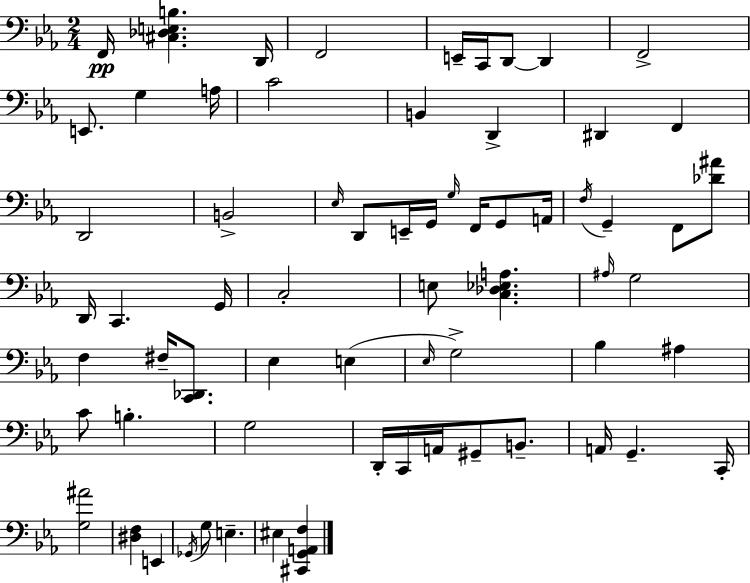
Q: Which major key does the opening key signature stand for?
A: Eb major